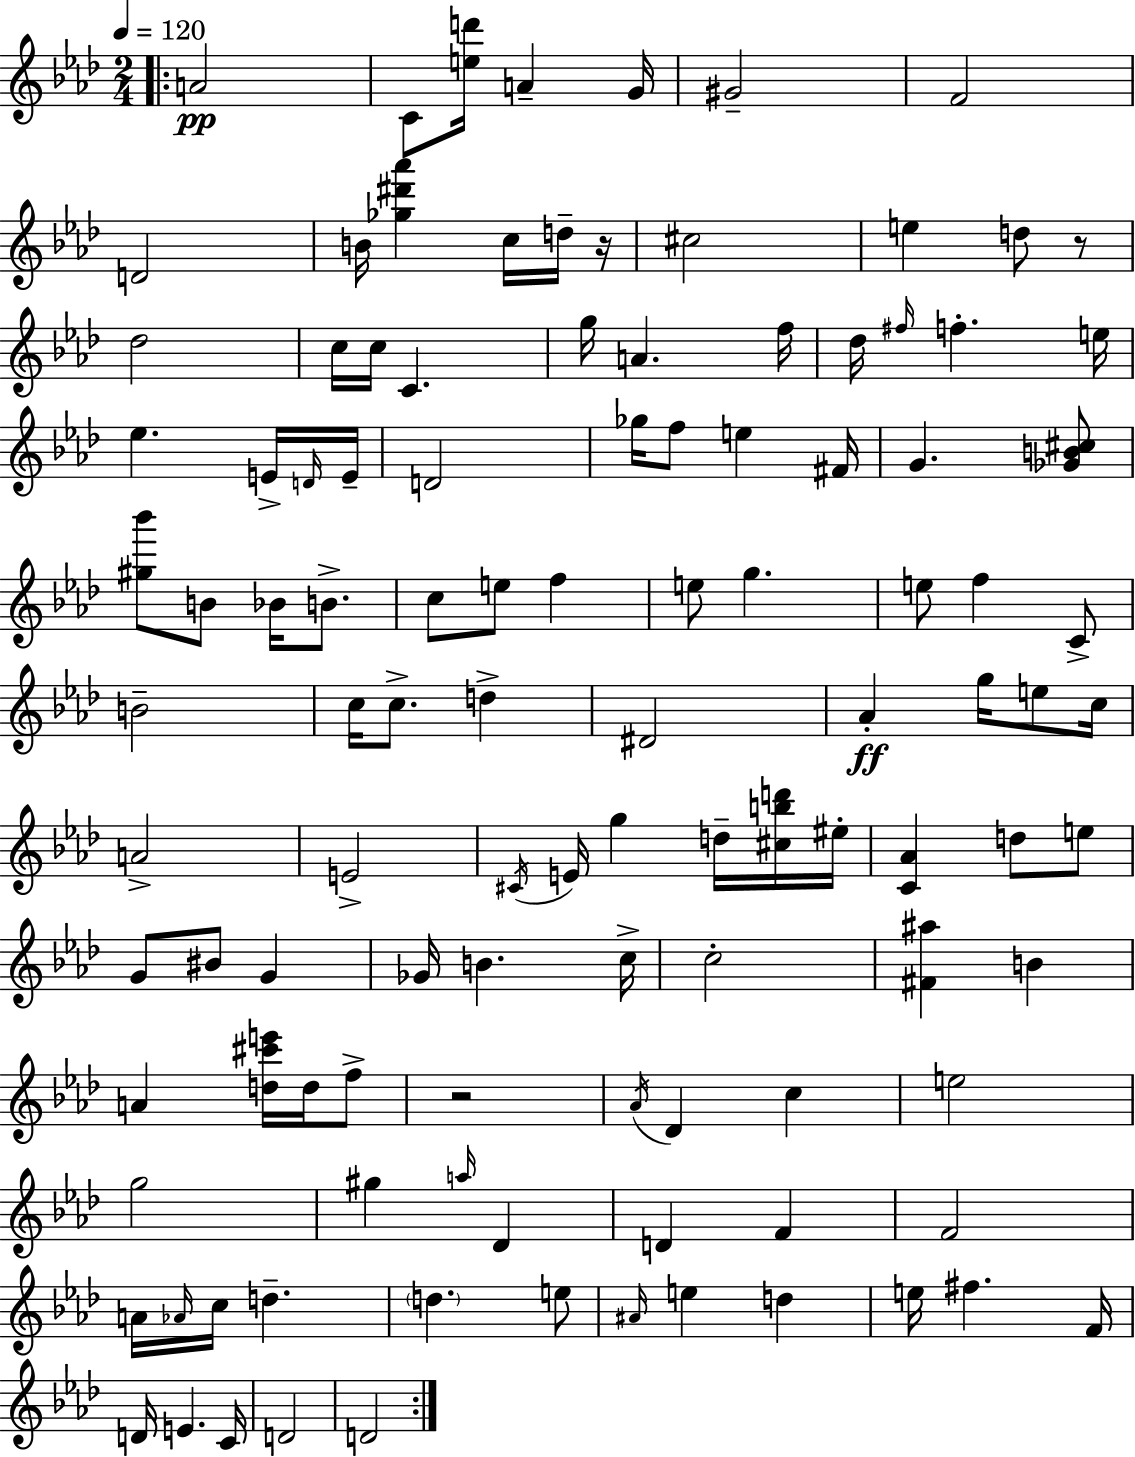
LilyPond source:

{
  \clef treble
  \numericTimeSignature
  \time 2/4
  \key f \minor
  \tempo 4 = 120
  \repeat volta 2 { \bar ".|:" a'2\pp | c'8 <e'' d'''>16 a'4-- g'16 | gis'2-- | f'2 | \break d'2 | b'16 <ges'' dis''' aes'''>4 c''16 d''16-- r16 | cis''2 | e''4 d''8 r8 | \break des''2 | c''16 c''16 c'4. | g''16 a'4. f''16 | des''16 \grace { fis''16 } f''4.-. e''16 | \break ees''4. e'16-> \grace { d'16 } e'16-- | d'2 | ges''16 f''8 e''4 fis'16 | g'4. <ges' b' cis''>8 | \break <gis'' bes'''>8 b'8 bes'16 b'8.-> | c''8 e''8 f''4 | e''8 g''4. | e''8 f''4 c'8-> | \break b'2-- | c''16 c''8.-> d''4-> | dis'2 | aes'4-.\ff g''16 e''8 c''16 | \break a'2-> | e'2-> | \acciaccatura { cis'16 } e'16 g''4 d''16-- <cis'' b'' d'''>16 eis''16-. | <c' aes'>4 d''8 e''8 | \break g'8 bis'8 g'4 | ges'16 b'4. c''16-> | c''2-. | <fis' ais''>4 b'4 | \break a'4 <d'' cis''' e'''>16 d''16 f''8-> | r2 | \acciaccatura { aes'16 } des'4 c''4 | e''2 | \break g''2 | gis''4 \grace { a''16 } des'4 | d'4 f'4 | f'2 | \break a'16 \grace { aes'16 } c''16 d''4.-- | \parenthesize d''4. e''8 | \grace { ais'16 } e''4 d''4 | e''16 fis''4. f'16 | \break d'16 e'4. c'16 | d'2 | d'2 | }
}